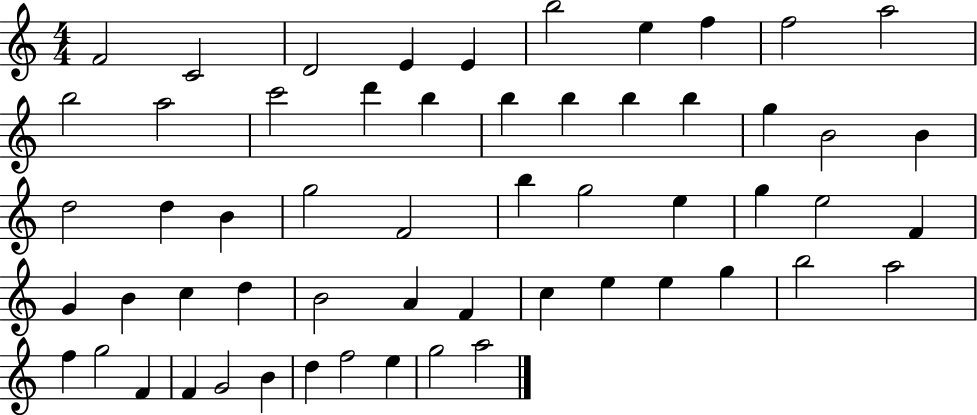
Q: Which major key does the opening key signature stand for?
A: C major